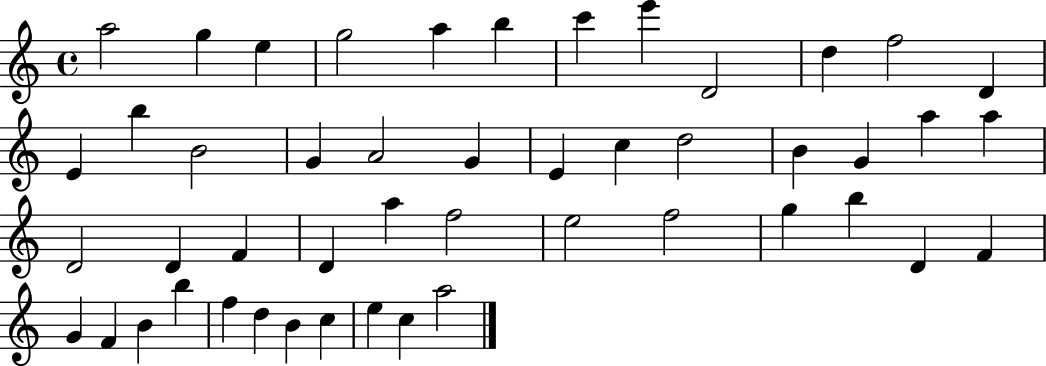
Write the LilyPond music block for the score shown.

{
  \clef treble
  \time 4/4
  \defaultTimeSignature
  \key c \major
  a''2 g''4 e''4 | g''2 a''4 b''4 | c'''4 e'''4 d'2 | d''4 f''2 d'4 | \break e'4 b''4 b'2 | g'4 a'2 g'4 | e'4 c''4 d''2 | b'4 g'4 a''4 a''4 | \break d'2 d'4 f'4 | d'4 a''4 f''2 | e''2 f''2 | g''4 b''4 d'4 f'4 | \break g'4 f'4 b'4 b''4 | f''4 d''4 b'4 c''4 | e''4 c''4 a''2 | \bar "|."
}